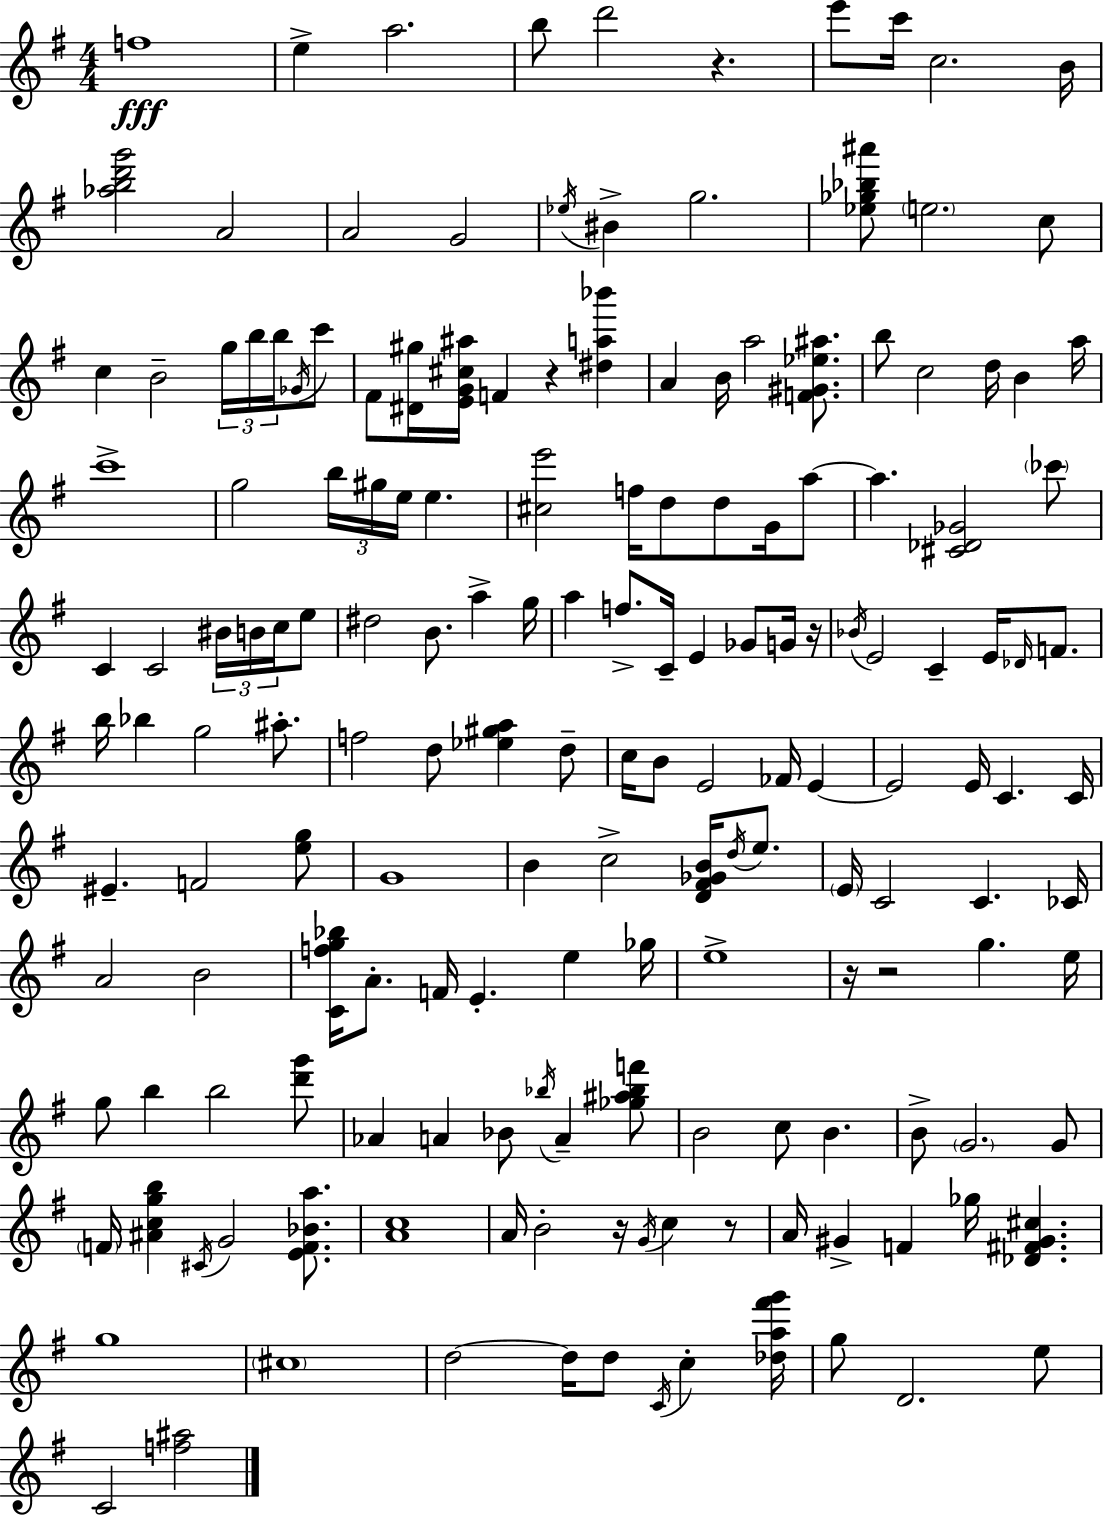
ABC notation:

X:1
T:
M:4/4
L:1/8
K:Em
!fff!=f8 | !accent!e2 a6 | b d'4 z3 | e' c'/2 c6 B/2 |
[_abd'g']4 =A4 | A4 G4 | {/_e/2} !accent!^B2 g6 | [_e_g_b^a'] =e6 c |
c2 !tenuto!B4 (3g/2 b/2 b/2 {/_G/2} c' | F [^D^g]/2 [E=G^c^a]/2 =F2 z2 [^d=a_b']2 | A2 B/2 a4 [=F^G_e^a]3/2 | b c4 d/2 B2 a/2 |
!accent!c'8 | g4 (3b/2 ^g/2 e/2 e3 | [^ce']4 =f/2 d d G/2 a- | a3 [^C_D_G]4 _c' |
C2 C4 (3^B/2 =B/2 c/2 e | ^d4 B3/2 !accent!a2 g/2 | a2 !accent!=f3/2 !tenuto!C/2 E2 _G =G/2 z/2 | {/_B/2} E4 !tenuto!C2 E/2 {_D/2} =F3/2 |
b/2 _b2 g4 .^a3/2 | =f4 d [_e^ga]2 !tenuto!d | c/2 B E4 _F/2 E2- | E4 E/2 C3 C/2 |
!tenuto!^E3 =F4 [=eg] | G8 | B2 !accent!c4 [DF_GB]/2 {/d/2} e3/2 | E/2 C4 C3 _C/2 |
A4 B4 | [C=fg_b]/2 .A3/2 =F/2 .E3 e2 _g/2 | !accent!e8 | z/2 z4 g3 e/2 |
g b2 b4 [d'g'] | _A2 =A2 _B {/_b/2} !tenuto!=A2 [_g^a_b=f'] | B4 c B3 | !accent!B G6 G |
=F/2 [^Acgb]2 {/^C/2} G4 [E=F_B=a]3/2 | [Ac]8 | A/2 .B4 z/2 {/G/2} c2 z | A/2 !accent!^G2 =F2 _g/2 [_D^F^G^c]3 |
g8 | ^c8 | d4- d/2 d {/C/2} .c2 [_daf'g']/2 | g D6 e |
C4 [=f^a]4 |]